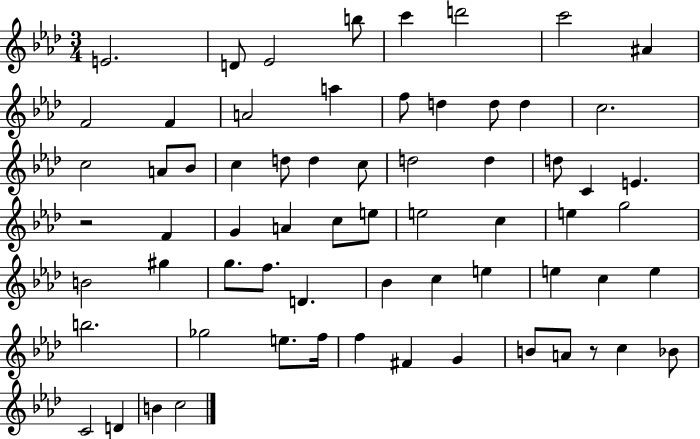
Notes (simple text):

E4/h. D4/e Eb4/h B5/e C6/q D6/h C6/h A#4/q F4/h F4/q A4/h A5/q F5/e D5/q D5/e D5/q C5/h. C5/h A4/e Bb4/e C5/q D5/e D5/q C5/e D5/h D5/q D5/e C4/q E4/q. R/h F4/q G4/q A4/q C5/e E5/e E5/h C5/q E5/q G5/h B4/h G#5/q G5/e. F5/e. D4/q. Bb4/q C5/q E5/q E5/q C5/q E5/q B5/h. Gb5/h E5/e. F5/s F5/q F#4/q G4/q B4/e A4/e R/e C5/q Bb4/e C4/h D4/q B4/q C5/h